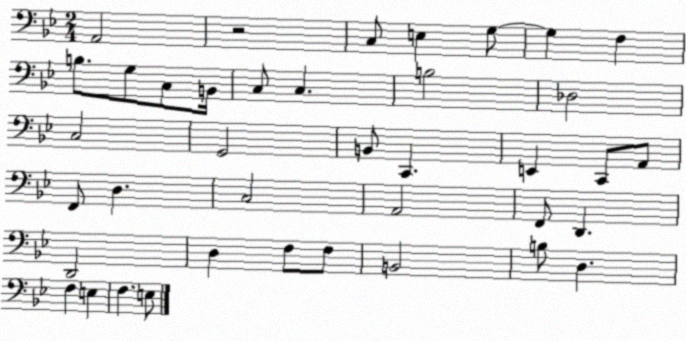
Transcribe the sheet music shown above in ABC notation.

X:1
T:
M:2/4
L:1/8
K:Bb clef=bass
A,,4 | z4 | C, =E,2 G,- | G,2 F,2 |
=B,3/2 G, C, =B,,/2 | C, C,3 | =B,4 | _D,4 |
C,4 | G,,4 | =B,, C,,3 | =E,,2 C,, A,, |
F,, D,3 | C,4 | A,,4 | F,, D,,3 |
D,,4 | D,2 F, F, | =B,,4 | =B, D,3 |
F,2 =E,2 | F,3 =E, |]